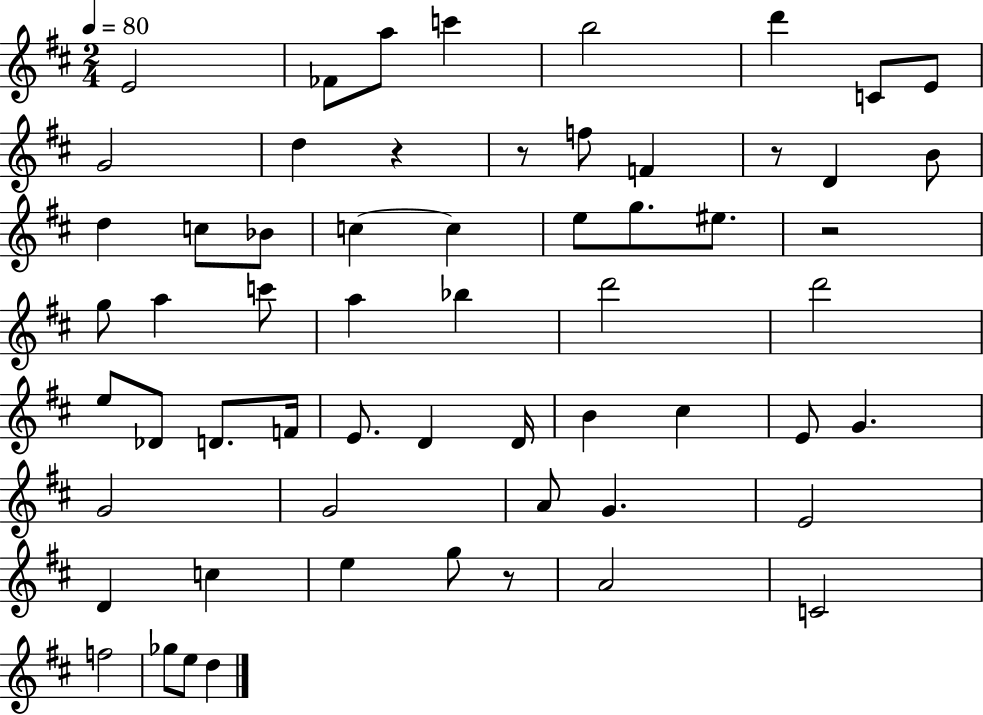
X:1
T:
M:2/4
L:1/8
Q:1/4=80
K:D
E4 | _F a =c'2 | b4 | d'2 =C E |
G4 | d2 z2 | z =f =F2 | z D2 B |
d2 =c _B | =c2- =c2 | e g3/2 ^e3/2 | z4 |
g a2 =c' | a2 _b2 | d'4 | d'4 |
e _D =D3/2 =F/2 | E3/2 D2 D/2 | B2 c2 | E G3 |
G4 | G4 | A G3 | E4 |
D2 =c2 | e2 g z | A4 | =C4 |
=f4 | _g e d2 |]